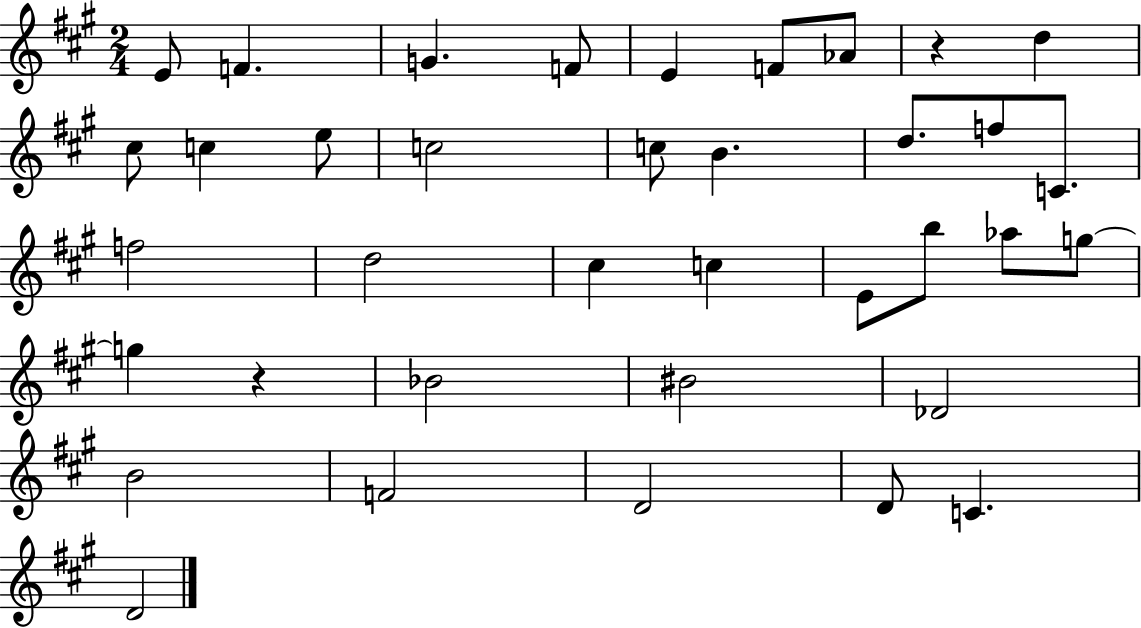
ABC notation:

X:1
T:
M:2/4
L:1/8
K:A
E =F3 | =G3 =F | E2 =F _A | z2 d2 |
c =c2 e | =c4 | =c B3 | d3/2 =f =C3/2 |
=f4 | d4 | c2 =c2 | E b _a =g- |
=g2 z2 | _B4 | ^B4 | _D4 |
B4 | =F4 | D4 | D =C3 |
D4 |]